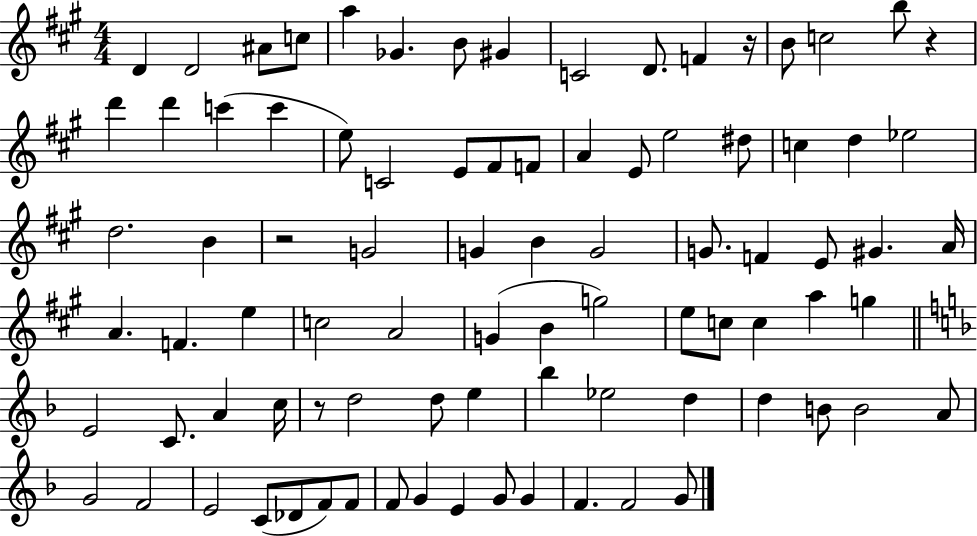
{
  \clef treble
  \numericTimeSignature
  \time 4/4
  \key a \major
  d'4 d'2 ais'8 c''8 | a''4 ges'4. b'8 gis'4 | c'2 d'8. f'4 r16 | b'8 c''2 b''8 r4 | \break d'''4 d'''4 c'''4( c'''4 | e''8) c'2 e'8 fis'8 f'8 | a'4 e'8 e''2 dis''8 | c''4 d''4 ees''2 | \break d''2. b'4 | r2 g'2 | g'4 b'4 g'2 | g'8. f'4 e'8 gis'4. a'16 | \break a'4. f'4. e''4 | c''2 a'2 | g'4( b'4 g''2) | e''8 c''8 c''4 a''4 g''4 | \break \bar "||" \break \key f \major e'2 c'8. a'4 c''16 | r8 d''2 d''8 e''4 | bes''4 ees''2 d''4 | d''4 b'8 b'2 a'8 | \break g'2 f'2 | e'2 c'8( des'8 f'8) f'8 | f'8 g'4 e'4 g'8 g'4 | f'4. f'2 g'8 | \break \bar "|."
}